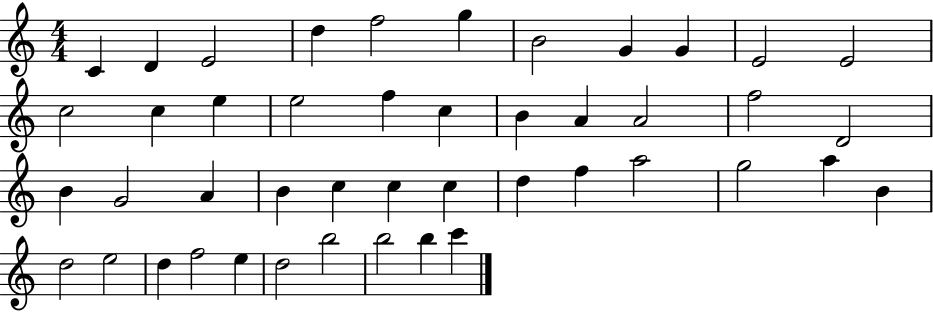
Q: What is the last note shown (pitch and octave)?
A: C6